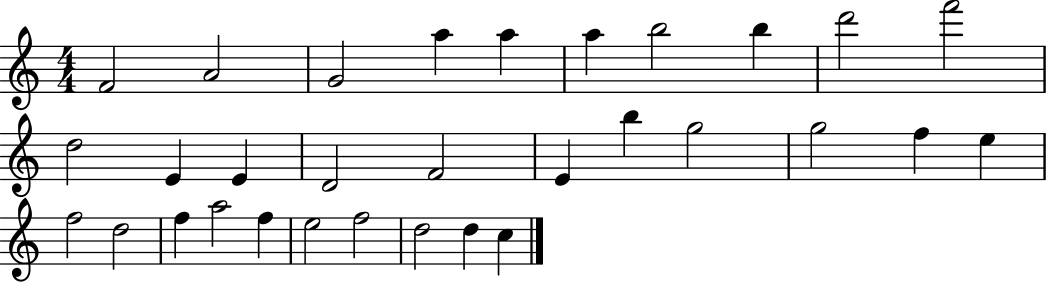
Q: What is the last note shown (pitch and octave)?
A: C5